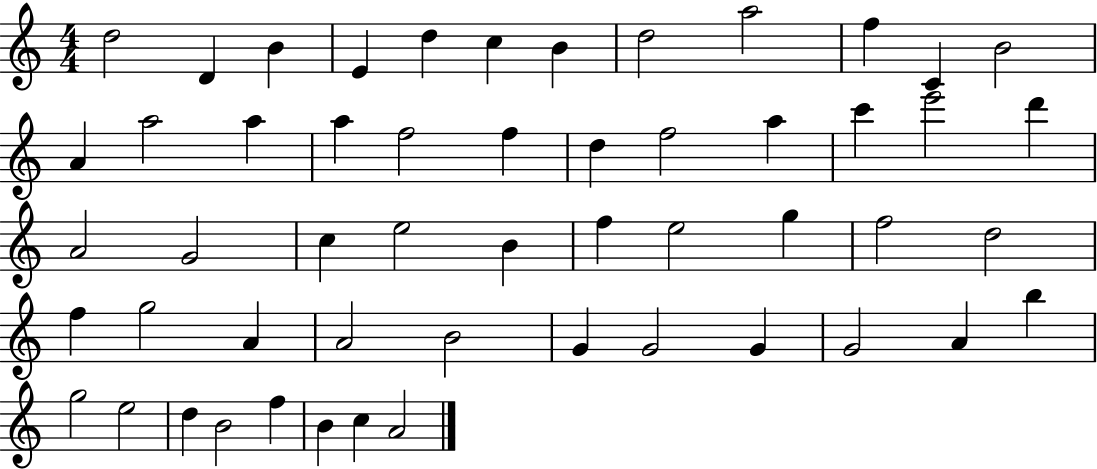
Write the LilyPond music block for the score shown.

{
  \clef treble
  \numericTimeSignature
  \time 4/4
  \key c \major
  d''2 d'4 b'4 | e'4 d''4 c''4 b'4 | d''2 a''2 | f''4 c'4 b'2 | \break a'4 a''2 a''4 | a''4 f''2 f''4 | d''4 f''2 a''4 | c'''4 e'''2 d'''4 | \break a'2 g'2 | c''4 e''2 b'4 | f''4 e''2 g''4 | f''2 d''2 | \break f''4 g''2 a'4 | a'2 b'2 | g'4 g'2 g'4 | g'2 a'4 b''4 | \break g''2 e''2 | d''4 b'2 f''4 | b'4 c''4 a'2 | \bar "|."
}